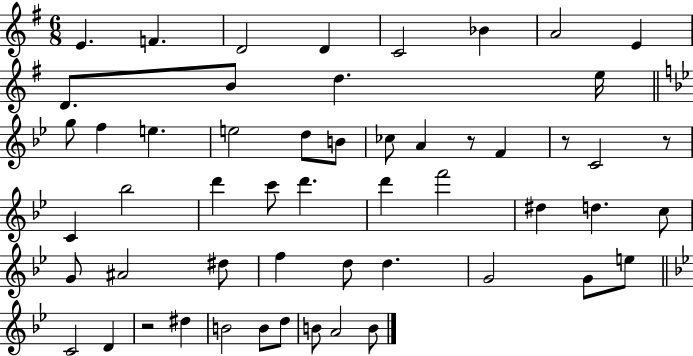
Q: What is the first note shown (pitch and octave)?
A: E4